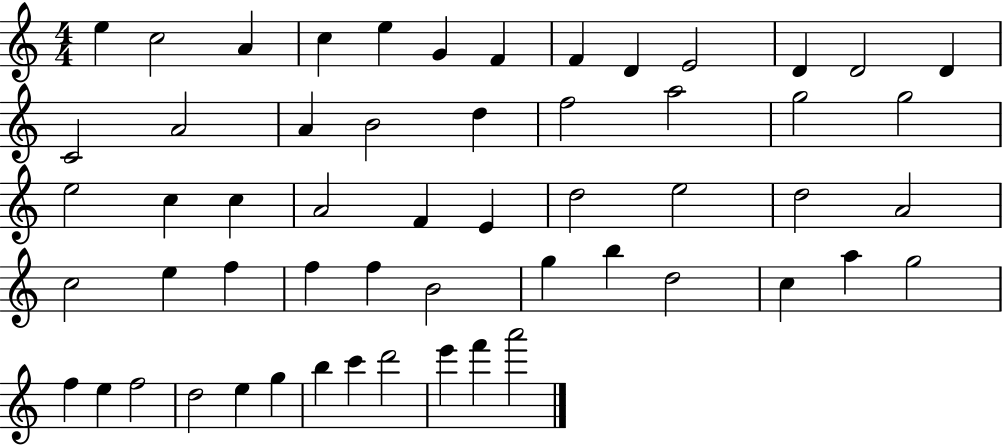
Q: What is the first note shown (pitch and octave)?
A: E5